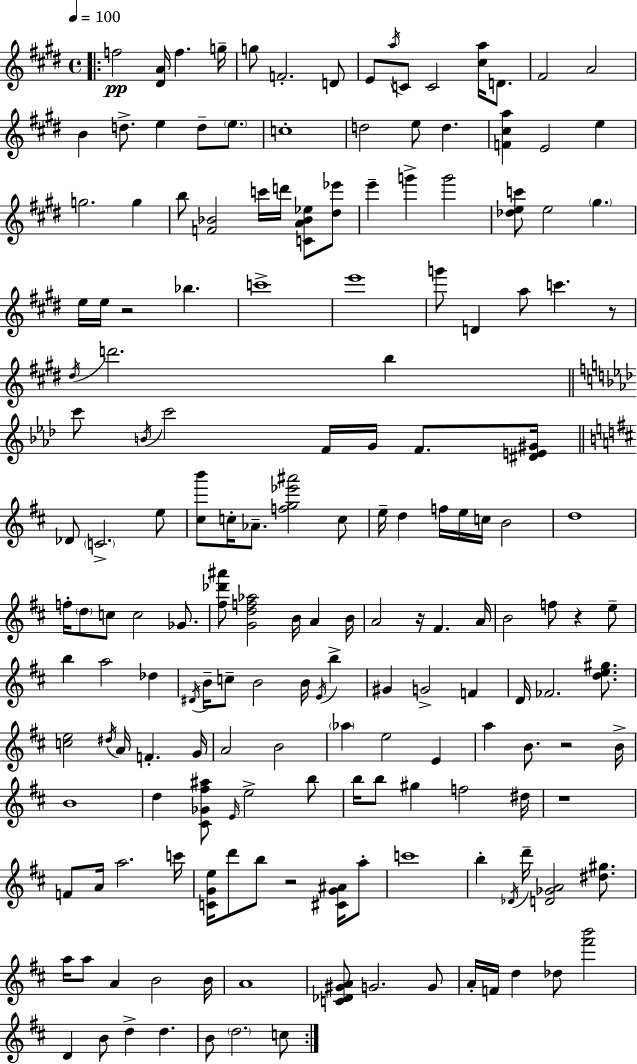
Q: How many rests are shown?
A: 7